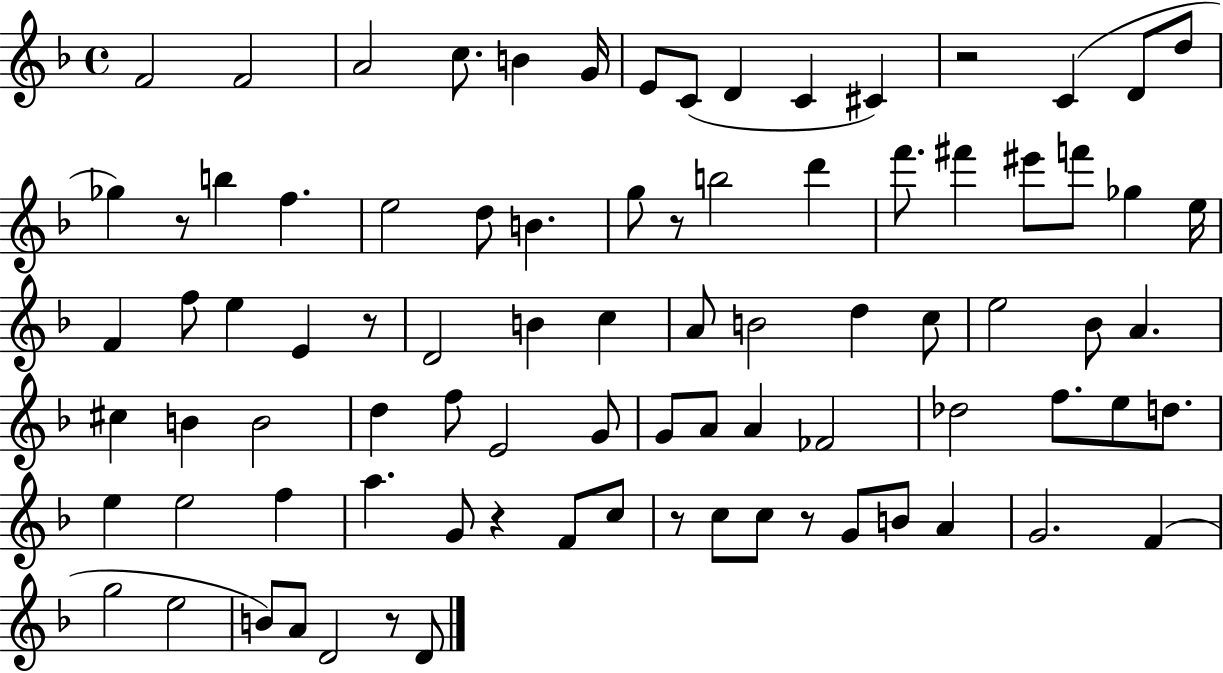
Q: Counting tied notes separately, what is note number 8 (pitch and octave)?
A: C4